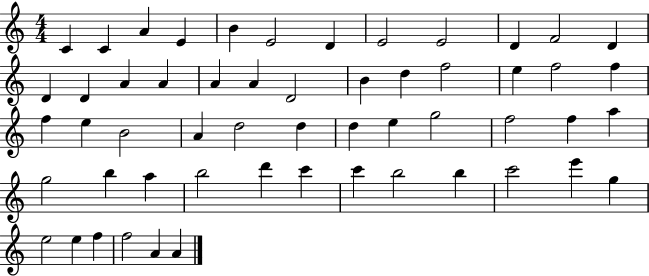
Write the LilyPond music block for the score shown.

{
  \clef treble
  \numericTimeSignature
  \time 4/4
  \key c \major
  c'4 c'4 a'4 e'4 | b'4 e'2 d'4 | e'2 e'2 | d'4 f'2 d'4 | \break d'4 d'4 a'4 a'4 | a'4 a'4 d'2 | b'4 d''4 f''2 | e''4 f''2 f''4 | \break f''4 e''4 b'2 | a'4 d''2 d''4 | d''4 e''4 g''2 | f''2 f''4 a''4 | \break g''2 b''4 a''4 | b''2 d'''4 c'''4 | c'''4 b''2 b''4 | c'''2 e'''4 g''4 | \break e''2 e''4 f''4 | f''2 a'4 a'4 | \bar "|."
}